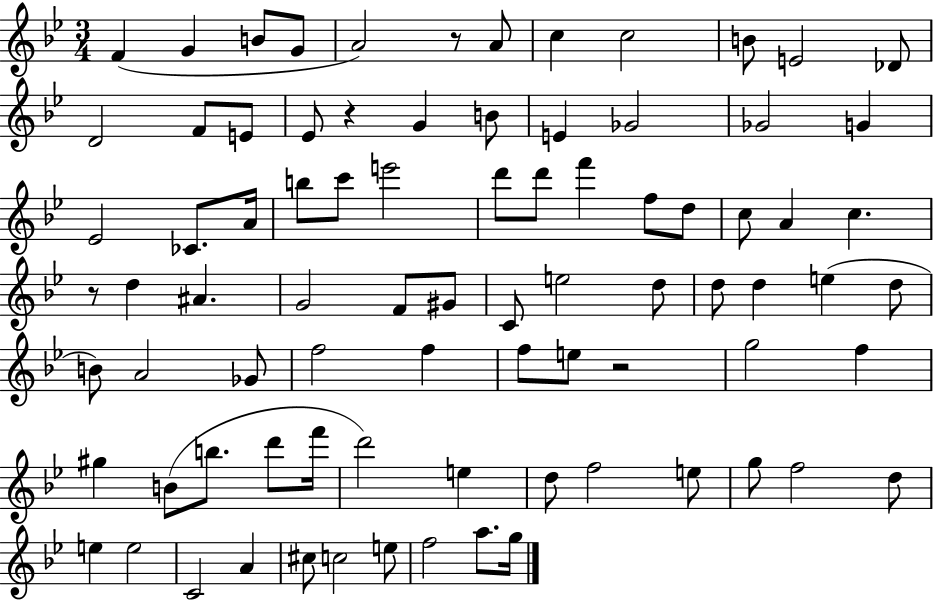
{
  \clef treble
  \numericTimeSignature
  \time 3/4
  \key bes \major
  f'4( g'4 b'8 g'8 | a'2) r8 a'8 | c''4 c''2 | b'8 e'2 des'8 | \break d'2 f'8 e'8 | ees'8 r4 g'4 b'8 | e'4 ges'2 | ges'2 g'4 | \break ees'2 ces'8. a'16 | b''8 c'''8 e'''2 | d'''8 d'''8 f'''4 f''8 d''8 | c''8 a'4 c''4. | \break r8 d''4 ais'4. | g'2 f'8 gis'8 | c'8 e''2 d''8 | d''8 d''4 e''4( d''8 | \break b'8) a'2 ges'8 | f''2 f''4 | f''8 e''8 r2 | g''2 f''4 | \break gis''4 b'8( b''8. d'''8 f'''16 | d'''2) e''4 | d''8 f''2 e''8 | g''8 f''2 d''8 | \break e''4 e''2 | c'2 a'4 | cis''8 c''2 e''8 | f''2 a''8. g''16 | \break \bar "|."
}